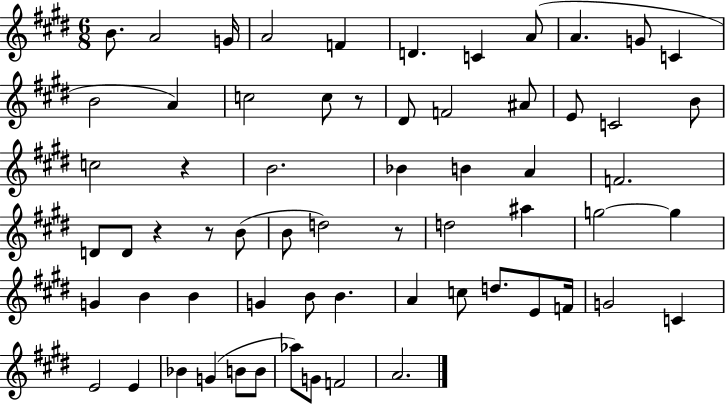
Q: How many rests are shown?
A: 5